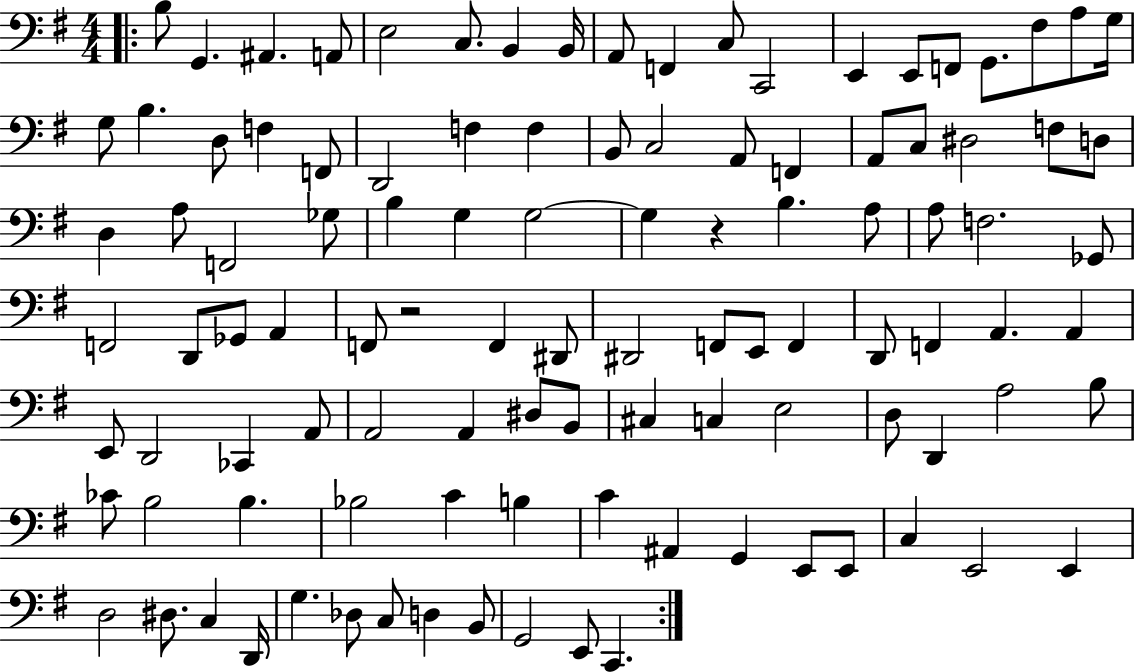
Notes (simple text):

B3/e G2/q. A#2/q. A2/e E3/h C3/e. B2/q B2/s A2/e F2/q C3/e C2/h E2/q E2/e F2/e G2/e. F#3/e A3/e G3/s G3/e B3/q. D3/e F3/q F2/e D2/h F3/q F3/q B2/e C3/h A2/e F2/q A2/e C3/e D#3/h F3/e D3/e D3/q A3/e F2/h Gb3/e B3/q G3/q G3/h G3/q R/q B3/q. A3/e A3/e F3/h. Gb2/e F2/h D2/e Gb2/e A2/q F2/e R/h F2/q D#2/e D#2/h F2/e E2/e F2/q D2/e F2/q A2/q. A2/q E2/e D2/h Cb2/q A2/e A2/h A2/q D#3/e B2/e C#3/q C3/q E3/h D3/e D2/q A3/h B3/e Cb4/e B3/h B3/q. Bb3/h C4/q B3/q C4/q A#2/q G2/q E2/e E2/e C3/q E2/h E2/q D3/h D#3/e. C3/q D2/s G3/q. Db3/e C3/e D3/q B2/e G2/h E2/e C2/q.